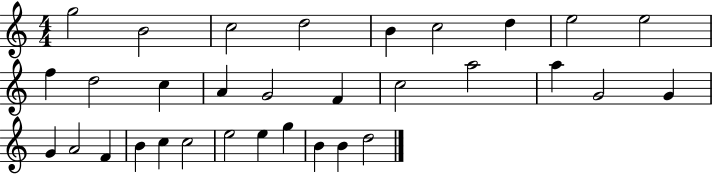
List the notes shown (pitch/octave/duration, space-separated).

G5/h B4/h C5/h D5/h B4/q C5/h D5/q E5/h E5/h F5/q D5/h C5/q A4/q G4/h F4/q C5/h A5/h A5/q G4/h G4/q G4/q A4/h F4/q B4/q C5/q C5/h E5/h E5/q G5/q B4/q B4/q D5/h